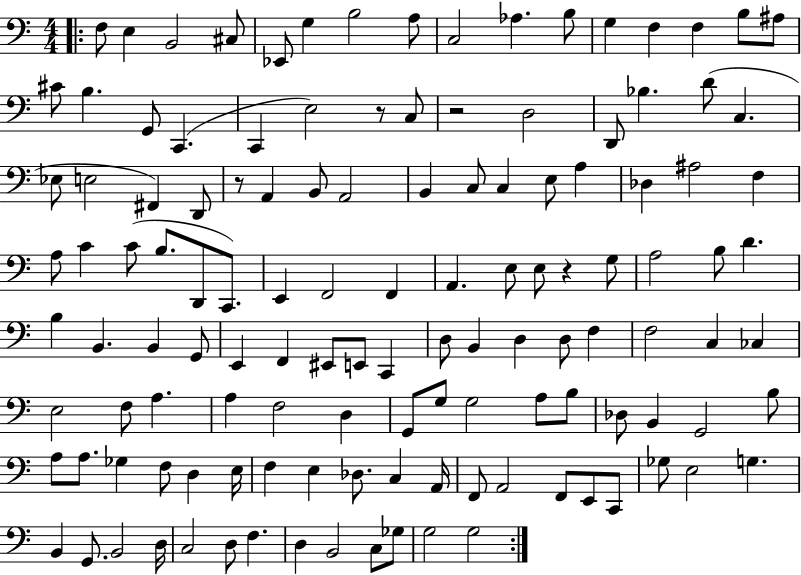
F3/e E3/q B2/h C#3/e Eb2/e G3/q B3/h A3/e C3/h Ab3/q. B3/e G3/q F3/q F3/q B3/e A#3/e C#4/e B3/q. G2/e C2/q. C2/q E3/h R/e C3/e R/h D3/h D2/e Bb3/q. D4/e C3/q. Eb3/e E3/h F#2/q D2/e R/e A2/q B2/e A2/h B2/q C3/e C3/q E3/e A3/q Db3/q A#3/h F3/q A3/e C4/q C4/e B3/e. D2/e C2/e. E2/q F2/h F2/q A2/q. E3/e E3/e R/q G3/e A3/h B3/e D4/q. B3/q B2/q. B2/q G2/e E2/q F2/q E#2/e E2/e C2/q D3/e B2/q D3/q D3/e F3/q F3/h C3/q Cb3/q E3/h F3/e A3/q. A3/q F3/h D3/q G2/e G3/e G3/h A3/e B3/e Db3/e B2/q G2/h B3/e A3/e A3/e. Gb3/q F3/e D3/q E3/s F3/q E3/q Db3/e. C3/q A2/s F2/e A2/h F2/e E2/e C2/e Gb3/e E3/h G3/q. B2/q G2/e. B2/h D3/s C3/h D3/e F3/q. D3/q B2/h C3/e Gb3/e G3/h G3/h